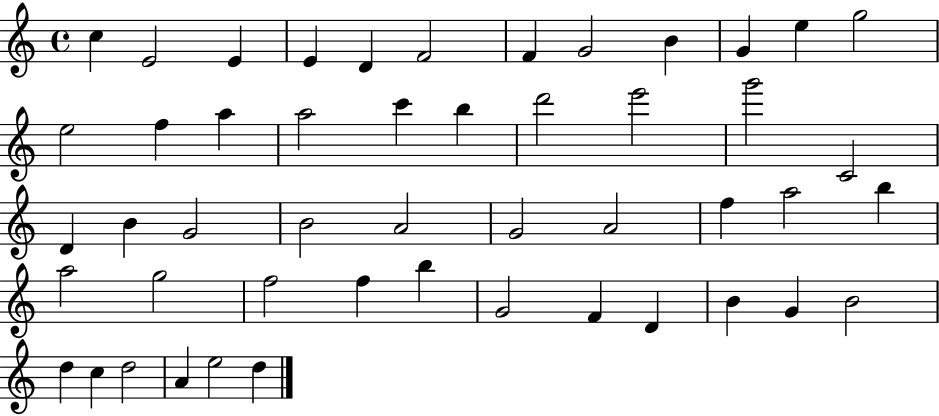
{
  \clef treble
  \time 4/4
  \defaultTimeSignature
  \key c \major
  c''4 e'2 e'4 | e'4 d'4 f'2 | f'4 g'2 b'4 | g'4 e''4 g''2 | \break e''2 f''4 a''4 | a''2 c'''4 b''4 | d'''2 e'''2 | g'''2 c'2 | \break d'4 b'4 g'2 | b'2 a'2 | g'2 a'2 | f''4 a''2 b''4 | \break a''2 g''2 | f''2 f''4 b''4 | g'2 f'4 d'4 | b'4 g'4 b'2 | \break d''4 c''4 d''2 | a'4 e''2 d''4 | \bar "|."
}